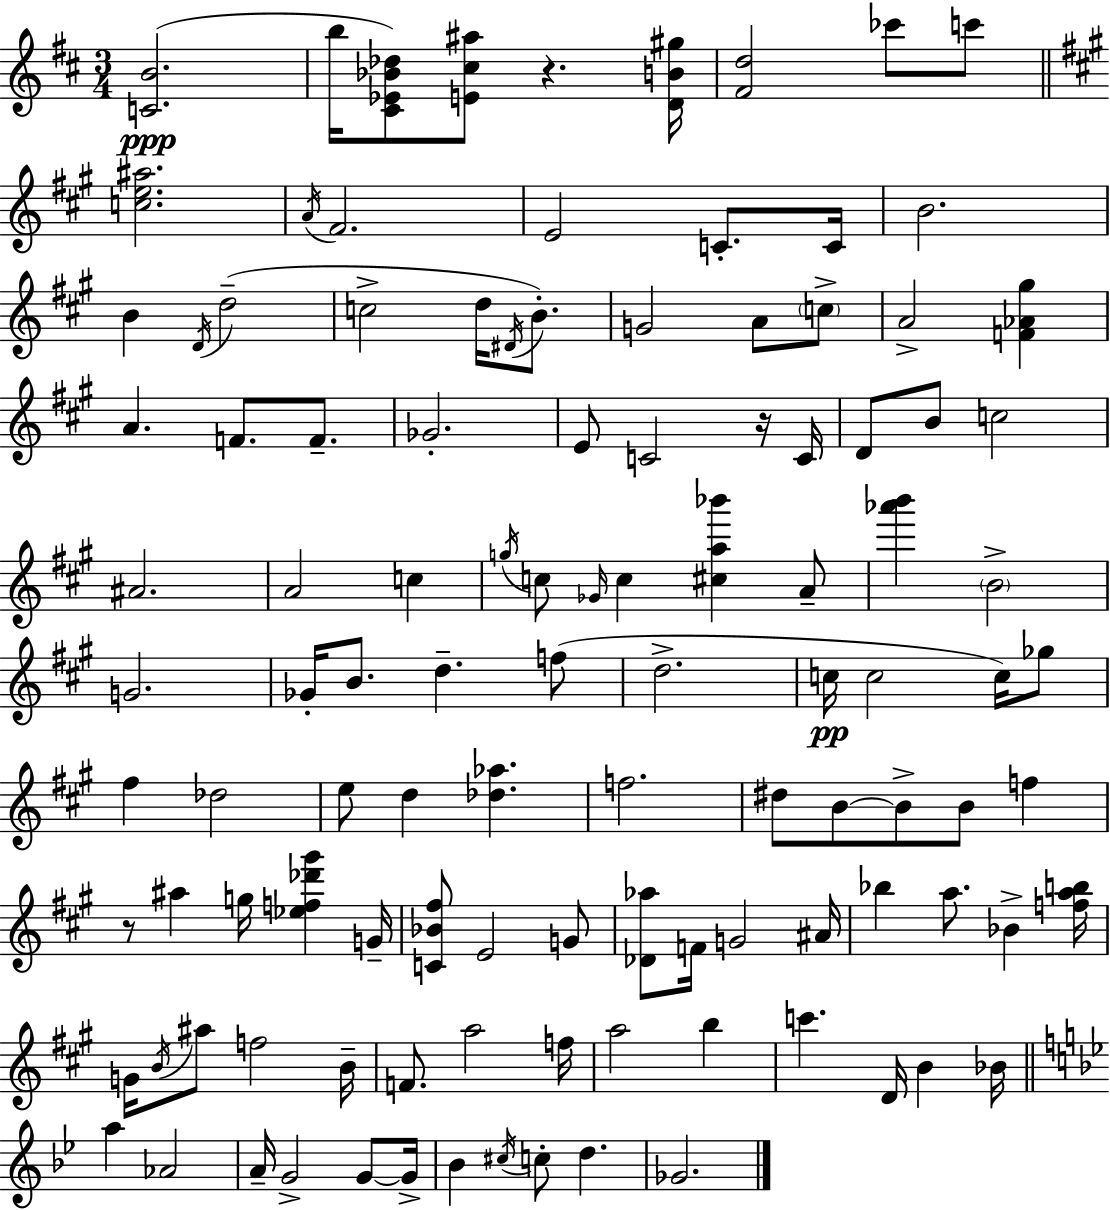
{
  \clef treble
  \numericTimeSignature
  \time 3/4
  \key d \major
  <c' b'>2.(\ppp | b''16 <cis' ees' bes' des''>8) <e' cis'' ais''>8 r4. <d' b' gis''>16 | <fis' d''>2 ces'''8 c'''8 | \bar "||" \break \key a \major <c'' e'' ais''>2. | \acciaccatura { a'16 } fis'2. | e'2 c'8.-. c'16 | b'2. | \break b'4 \acciaccatura { d'16 } d''2--( | c''2-> d''16 \acciaccatura { dis'16 } b'8.-.) | g'2 a'8 \parenthesize c''8-> | a'2-> <f' aes' gis''>4 | \break a'4. f'8. f'8.-- | ges'2.-. | e'8 c'2 r16 c'16 | d'8 b'8 c''2 | \break ais'2. | a'2 c''4 | \acciaccatura { g''16 } c''8 \grace { ges'16 } c''4 <cis'' a'' bes'''>4 a'8-- | <aes''' b'''>4 \parenthesize b'2-> | \break g'2. | ges'16-. b'8. d''4.-- f''8( | d''2.-> | c''16\pp c''2 c''16) ges''8 | \break fis''4 des''2 | e''8 d''4 <des'' aes''>4. | f''2. | dis''8 b'8~ b'8-> b'8 f''4 | \break r8 ais''4 g''16 <ees'' f'' des''' gis'''>4 g'16-- | <c' bes' fis''>8 e'2 g'8 | <des' aes''>8 f'16 g'2 ais'16 | bes''4 a''8. bes'4-> <f'' a'' b''>16 | \break g'16 \acciaccatura { b'16 } ais''8 f''2 b'16-- | f'8. a''2 f''16 | a''2 b''4 | c'''4. d'16 b'4 bes'16 | \break \bar "||" \break \key g \minor a''4 aes'2 | a'16-- g'2-> g'8~ g'16-> | bes'4 \acciaccatura { cis''16 } c''8-. d''4. | ges'2. | \break \bar "|."
}